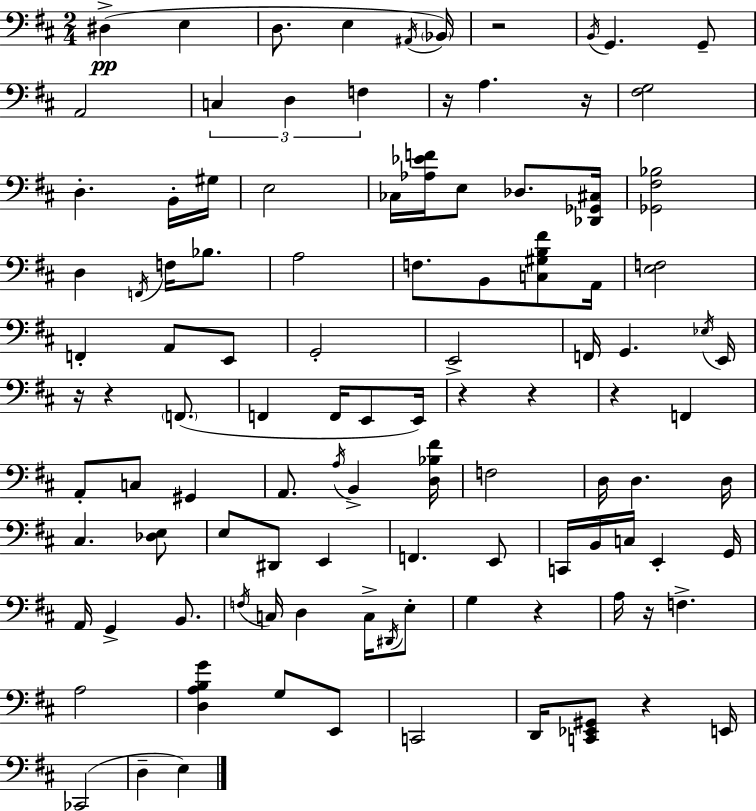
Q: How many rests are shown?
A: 11